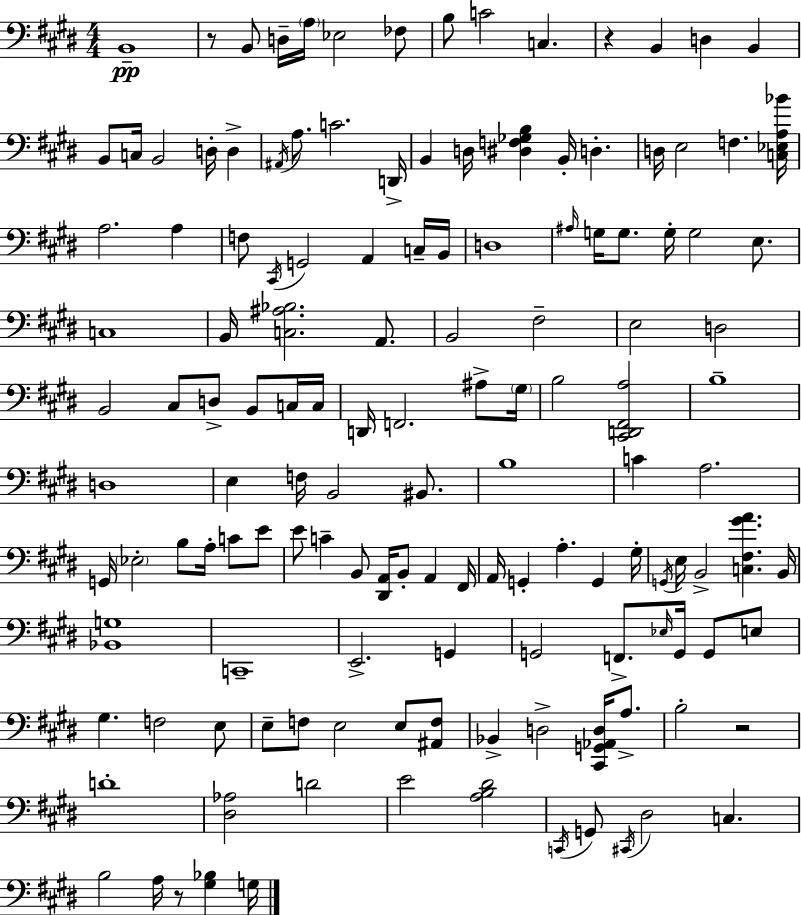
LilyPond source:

{
  \clef bass
  \numericTimeSignature
  \time 4/4
  \key e \major
  b,1--\pp | r8 b,8 d16-- \parenthesize a16 ees2 fes8 | b8 c'2 c4. | r4 b,4 d4 b,4 | \break b,8 c16 b,2 d16-. d4-> | \acciaccatura { ais,16 } a8. c'2. d,16-> | b,4 d16 <dis f ges b>4 b,16-. d4.-. | d16 e2 f4. <c ees a bes'>16 | \break a2. a4 | f8 \acciaccatura { cis,16 } g,2 a,4 c16-- b,16 | d1 | \grace { ais16 } g16 g8. g16-. g2 e8. | \break c1 | b,16 <c ais bes>2. a,8. | b,2 fis2-- | e2 d2 | \break b,2 cis8 d8-> b,8 c16 c16 | d,16 f,2. ais8-> \parenthesize gis16 | b2 <cis, d, fis, a>2 | b1-- | \break d1 | e4 f16 b,2 bis,8. | b1 | c'4 a2. | \break g,16 \parenthesize ees2-. b8 a16-. c'8 e'8 | e'8 c'4-- b,8 <dis, a,>16 b,8-. a,4 fis,16 | a,16 g,4-. a4.-. g,4 gis16-. | \acciaccatura { g,16 } e16 b,2-> <c fis gis' a'>4. b,16 | \break <bes, g>1 | c,1-- | e,2.-> g,4 | g,2 f,8.-> \grace { ees16 } g,16 g,8 e8 | \break gis4. f2 e8 | e8-- f8 e2 e8 <ais, f>8 | bes,4-> d2-> <cis, g, aes, d>16 a8.-> | b2-. r2 | \break d'1-. | <dis aes>2 d'2 | e'2 <a b dis'>2 | \acciaccatura { c,16 } g,8 \acciaccatura { cis,16 } dis2 c4. | \break b2 a16 r8 <gis bes>4 g16 | \bar "|."
}